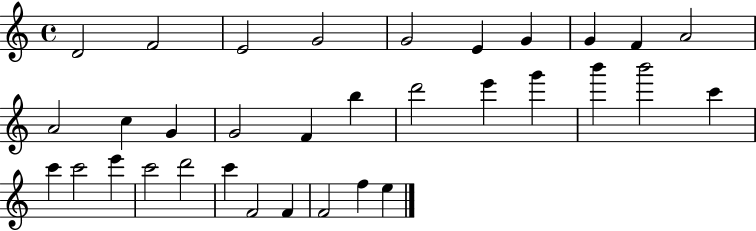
D4/h F4/h E4/h G4/h G4/h E4/q G4/q G4/q F4/q A4/h A4/h C5/q G4/q G4/h F4/q B5/q D6/h E6/q G6/q B6/q B6/h C6/q C6/q C6/h E6/q C6/h D6/h C6/q F4/h F4/q F4/h F5/q E5/q